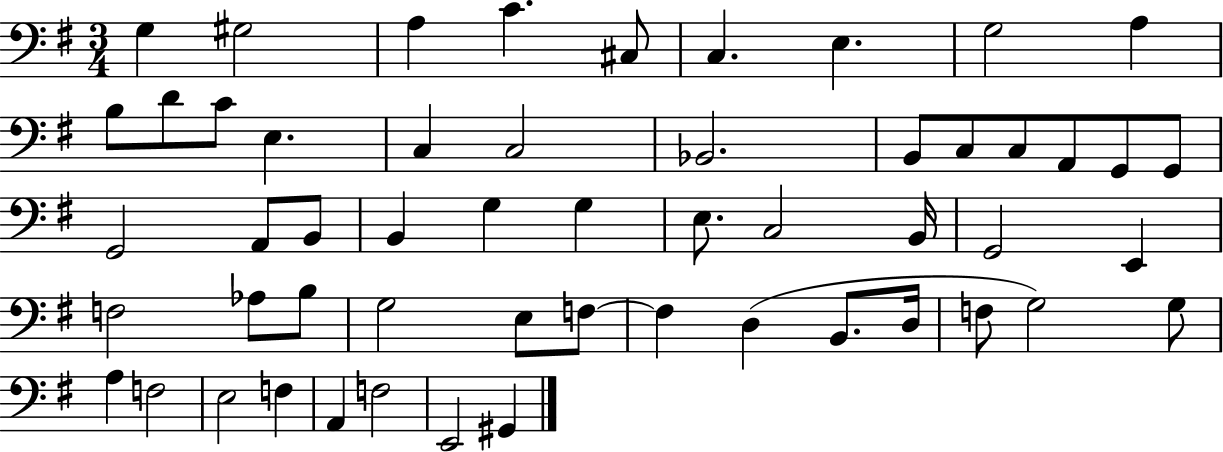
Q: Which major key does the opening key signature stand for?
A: G major